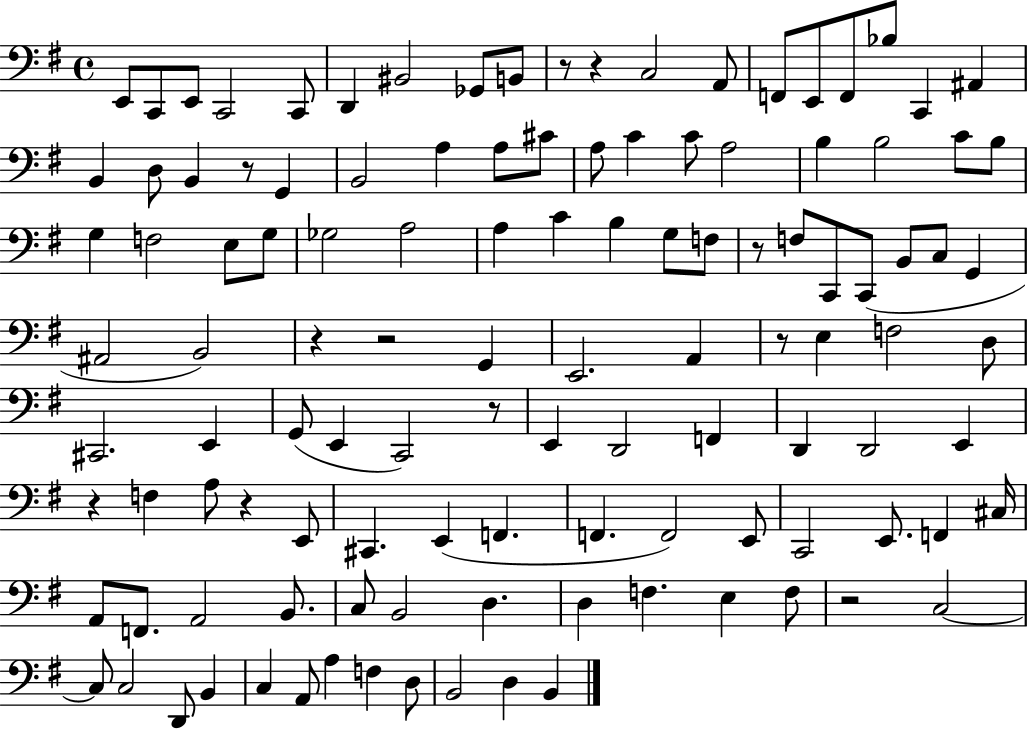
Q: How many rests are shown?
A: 11